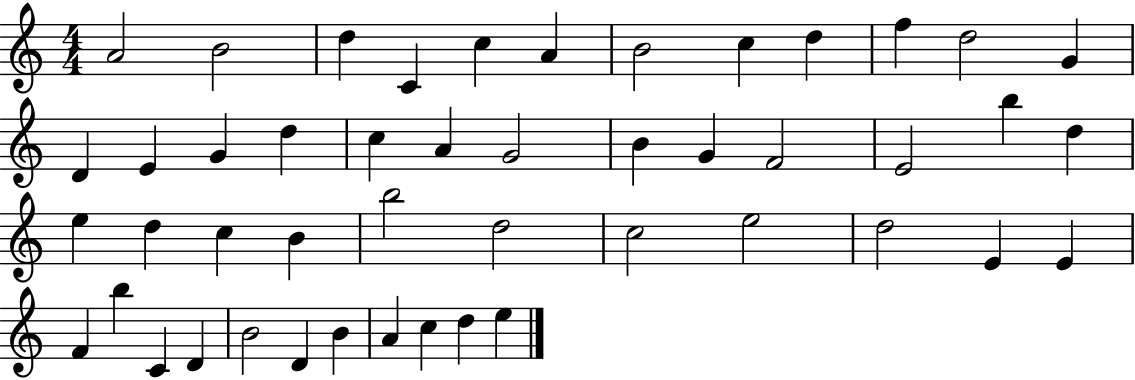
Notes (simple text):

A4/h B4/h D5/q C4/q C5/q A4/q B4/h C5/q D5/q F5/q D5/h G4/q D4/q E4/q G4/q D5/q C5/q A4/q G4/h B4/q G4/q F4/h E4/h B5/q D5/q E5/q D5/q C5/q B4/q B5/h D5/h C5/h E5/h D5/h E4/q E4/q F4/q B5/q C4/q D4/q B4/h D4/q B4/q A4/q C5/q D5/q E5/q